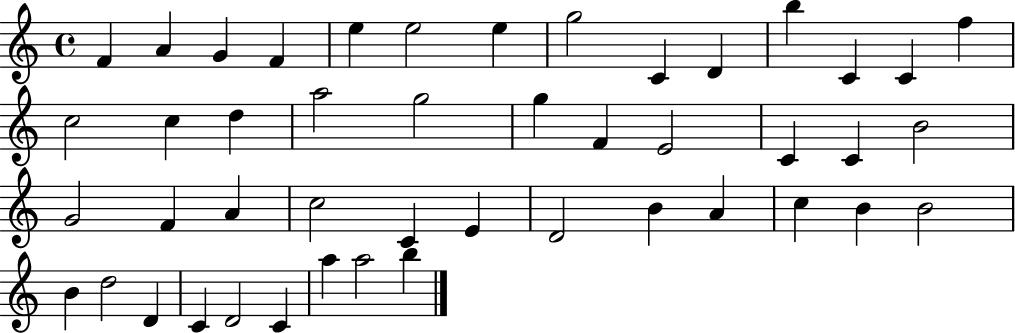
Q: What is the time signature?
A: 4/4